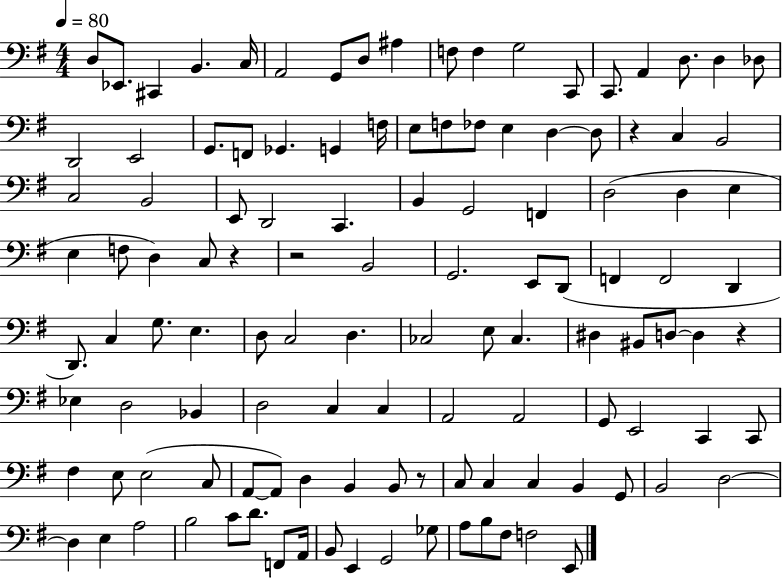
X:1
T:
M:4/4
L:1/8
Q:1/4=80
K:G clef=bass
D, _E,,3/2 ^C,,2 B,,3 =C,/2 | A,,4 G,, D, ^A,2 | =F, =F,2 G,4 C,, | C,,3/2 A,,2 D,3/2 D,2 _D, |
D,,4 E,,4 | G,,3/2 =F,, _G,,3 =G,,2 =F,/2 | E, =F, _F, E,2 D,2- D, | z2 C,2 B,,4 |
C,4 B,,4 | E,, D,,4 C,,3 | B,,2 G,,4 =F,,2 | (D,4 D,2 E,2 |
E,2 =F, D,2) C, z2 | z4 B,,4 | G,,6 E,, (D,, | =F,,2 =F,,4 D,,2 |
D,,3/2) C,2 G,3/2 E,3 | D, C,4 D,3 | _C,4 E, _C,3 | ^D,2 ^B,, =D,- =D,2 z2 |
_E,2 D,4 _B,,2 | D,4 C,2 C,2 | A,,4 A,,4 | G,, E,,4 C,,2 C,, |
F,2 E, (E,4 C, | A,,- A,,) D,2 B,,2 B,, z | C, C,2 C,2 B,,2 G,, | B,,4 D,4- |
D,2 E,2 A,4 | B,4 C D3/2 =F,, A,,/2 | B,, E,,2 G,,4 _G, | A, B, F, =F,4 E,, |]